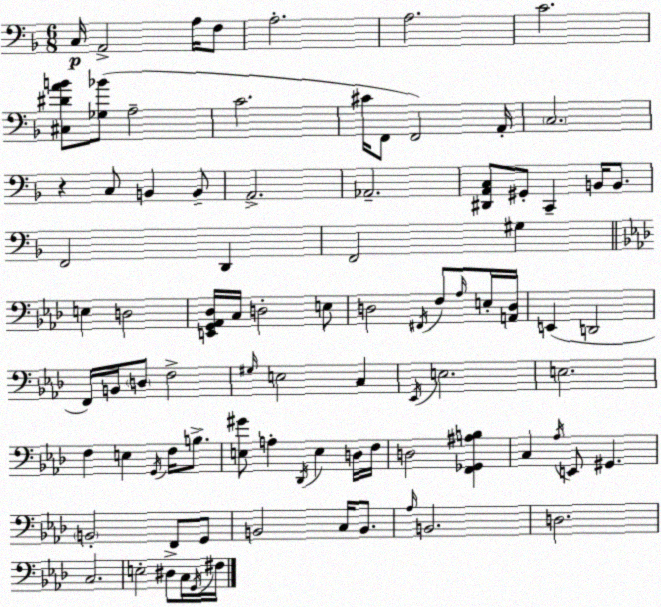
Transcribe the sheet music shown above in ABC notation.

X:1
T:
M:6/8
L:1/8
K:F clef=bass
!p!C,/2 !accent!A,,4 A,/2 F, | .A,6 | A,6 | C6 |
[^C,^DA=B] ([_G,_B] !tenuto!A,4 | C6 | ^C/2 F,, F,,4) .A,,/2 | C,6 |
z2 C, =B,,2 !tenuto!=B,, | !accent!A,,6 | !tenuto!_A,,6 | [^D,,A,,C,] .^G,, !tenuto!C,,2 =B,,/2 =B,,3/2 |
F,,4 D,,2 | F,,4 ^G,2 ||
K:Fm clef=bass
=E,2 =D,4 | [=E,,G,,A,,D,]/2 C,/2 .=D,4 =E, | =D,4 {/^F,,/2} =F, {A,/2} .=E,/2 [=A,,=D,]/2 | (=E,,2 =D,,4 |
F,,/2) =B,,/2 =D, !accent!F,4 | {^G,/2} =E,4 C,2 | {/E,,/2} =E,6 | =E,6 |
F,2 =E,2 {/G,,/2} F,/2 !accent!=B,3/2 | [=E,^G] .=A,2 {/D,,/2} =E,2 =D,/2 F,/2 | =D,4 [F,,_G,,^A,=B,]2 | C,2 {/A,/2} =E,, ^G,,3 |
.=B,,4 F,, G,, | =B,,4 C,/2 =B,,3/2 | {A,/2} =B,,6 | =D,6 |
C,6 | .=E,4 !accent!^D, C,/2 {/G,,/2} ^F,/2 |]